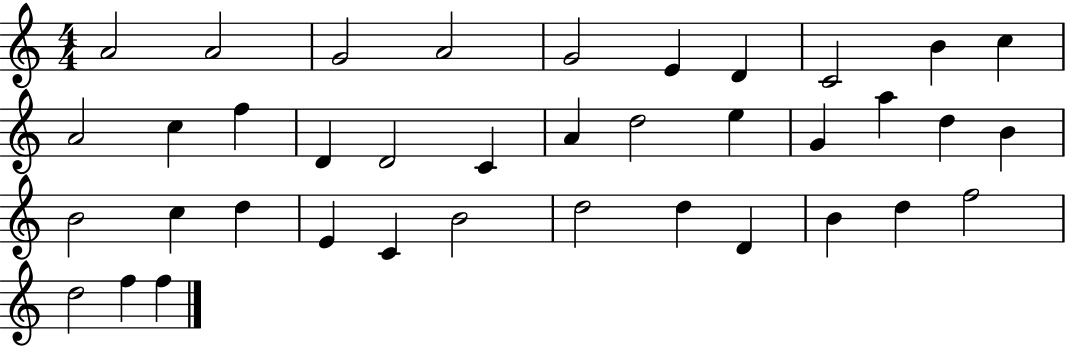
X:1
T:
M:4/4
L:1/8
K:C
A4 A4 | G4 A4 | G4 E2 D2 | C4 B2 c2 |
A4 c2 f2 | D2 D4 C2 | A2 d4 e2 | G2 a2 d2 B2 |
B4 c2 d2 | E2 C2 B4 | d4 d2 D2 | B2 d2 f4 |
d4 f2 f2 |]